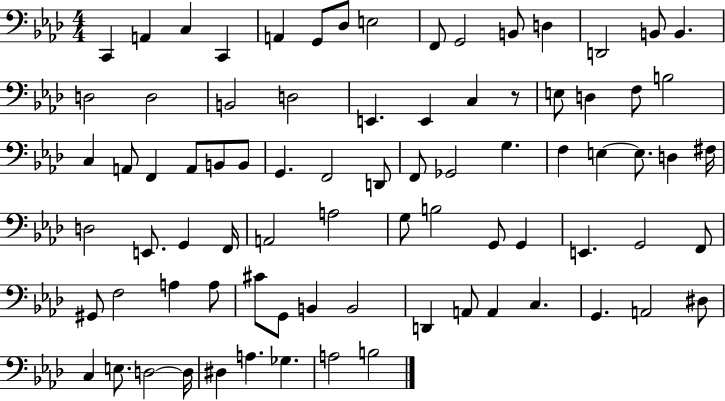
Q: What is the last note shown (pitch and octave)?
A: B3